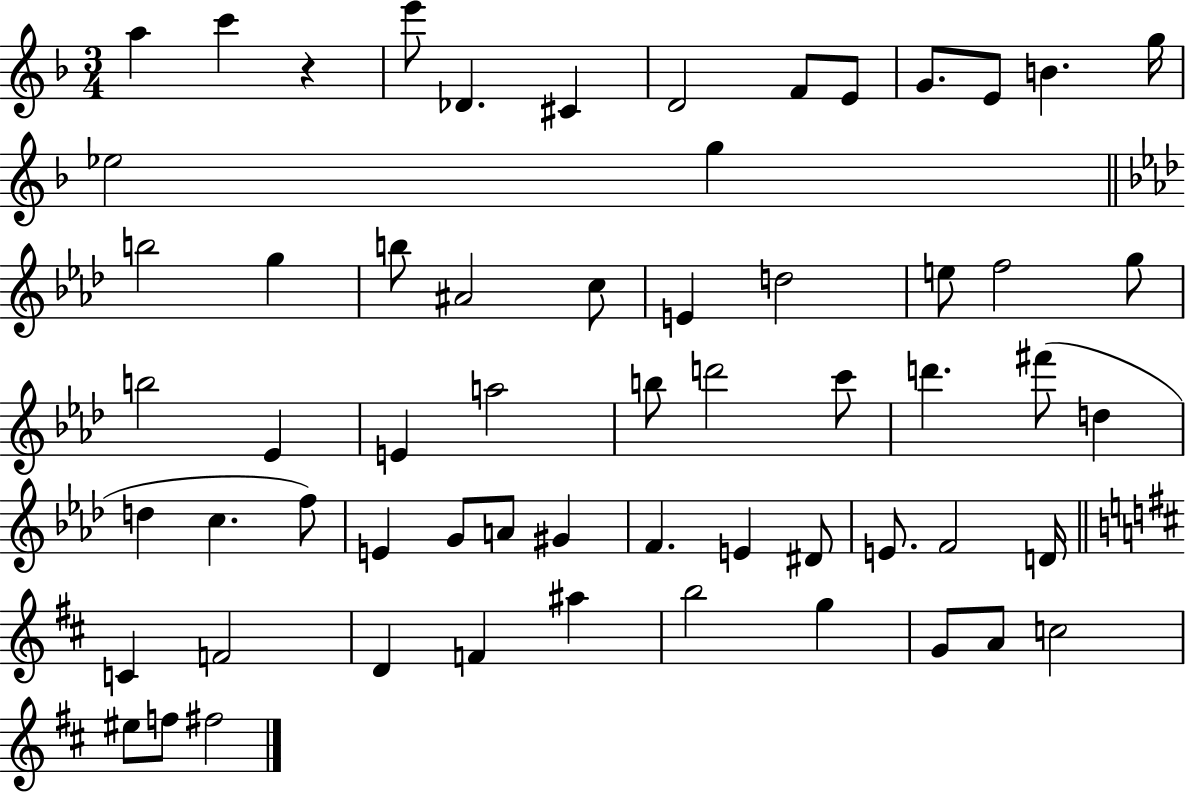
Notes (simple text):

A5/q C6/q R/q E6/e Db4/q. C#4/q D4/h F4/e E4/e G4/e. E4/e B4/q. G5/s Eb5/h G5/q B5/h G5/q B5/e A#4/h C5/e E4/q D5/h E5/e F5/h G5/e B5/h Eb4/q E4/q A5/h B5/e D6/h C6/e D6/q. F#6/e D5/q D5/q C5/q. F5/e E4/q G4/e A4/e G#4/q F4/q. E4/q D#4/e E4/e. F4/h D4/s C4/q F4/h D4/q F4/q A#5/q B5/h G5/q G4/e A4/e C5/h E#5/e F5/e F#5/h